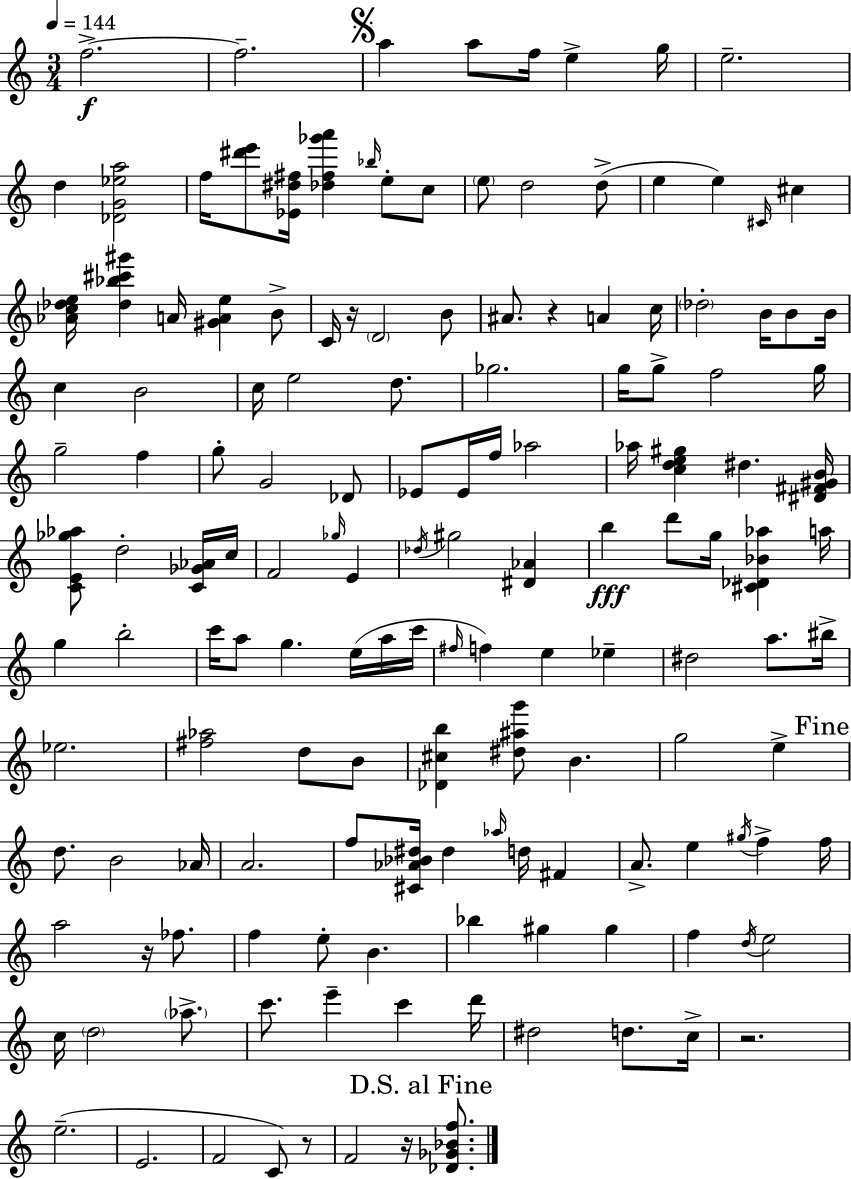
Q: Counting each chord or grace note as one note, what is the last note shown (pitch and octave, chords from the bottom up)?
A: [Db4,Gb4,Bb4,F5]